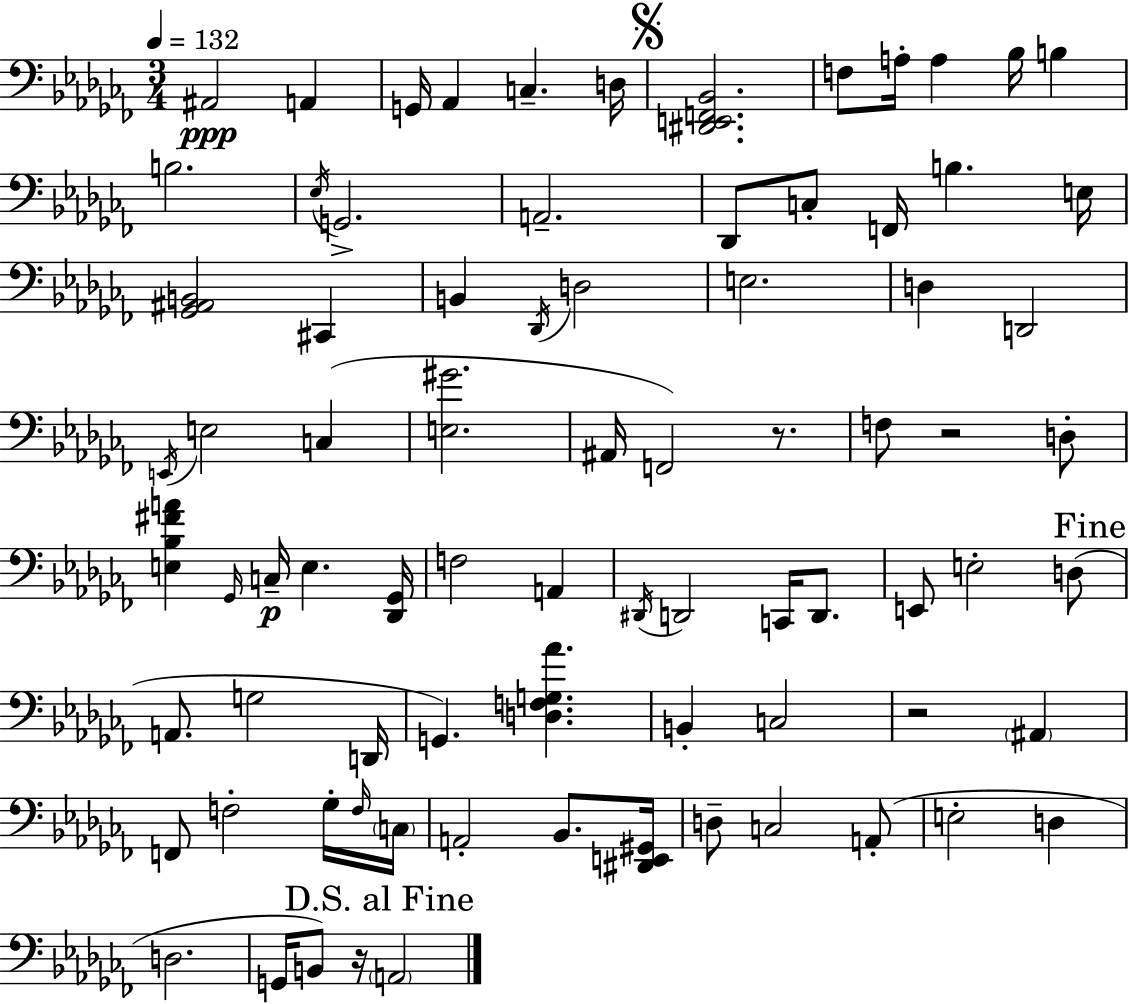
A#2/h A2/q G2/s Ab2/q C3/q. D3/s [D#2,E2,F2,Bb2]/h. F3/e A3/s A3/q Bb3/s B3/q B3/h. {Eb3/s} G2/h. A2/h. Db2/e C3/e F2/s B3/q. E3/s [Gb2,A#2,B2]/h C#2/q B2/q {Db2/s} D3/h E3/h. D3/q D2/h {E2/s} E3/h C3/q [E3,G#4]/h. A#2/s F2/h R/e. F3/e R/h D3/e [E3,Bb3,F#4,A4]/q {Gb2/s} C3/s E3/q. [Db2,Gb2]/s F3/h A2/q {D#2/s} D2/h C2/s D2/e. E2/e E3/h D3/e A2/e. G3/h D2/s G2/q. [D3,F3,G3,Ab4]/q. B2/q C3/h R/h A#2/q F2/e F3/h Gb3/s {F3/s} C3/s A2/h Bb2/e. [D#2,E2,G#2]/s D3/e C3/h A2/e E3/h D3/q D3/h. G2/s B2/e R/s A2/h